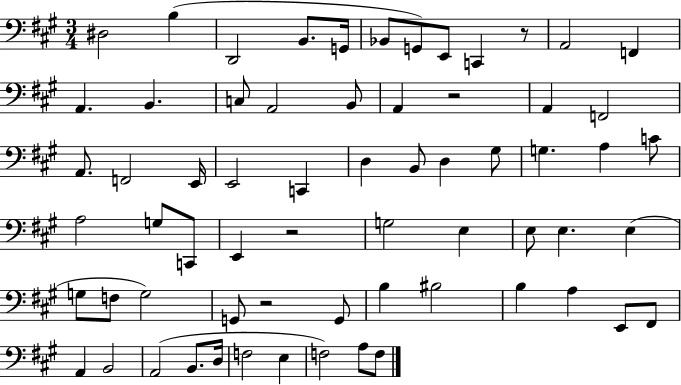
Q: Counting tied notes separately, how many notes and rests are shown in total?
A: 65